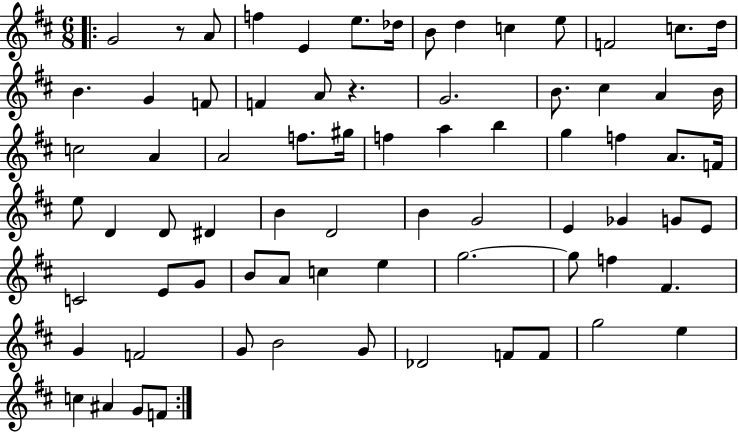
G4/h R/e A4/e F5/q E4/q E5/e. Db5/s B4/e D5/q C5/q E5/e F4/h C5/e. D5/s B4/q. G4/q F4/e F4/q A4/e R/q. G4/h. B4/e. C#5/q A4/q B4/s C5/h A4/q A4/h F5/e. G#5/s F5/q A5/q B5/q G5/q F5/q A4/e. F4/s E5/e D4/q D4/e D#4/q B4/q D4/h B4/q G4/h E4/q Gb4/q G4/e E4/e C4/h E4/e G4/e B4/e A4/e C5/q E5/q G5/h. G5/e F5/q F#4/q. G4/q F4/h G4/e B4/h G4/e Db4/h F4/e F4/e G5/h E5/q C5/q A#4/q G4/e F4/e